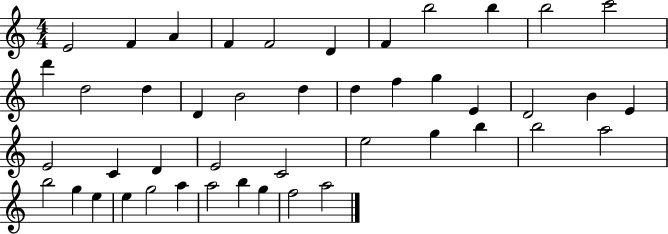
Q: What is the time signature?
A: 4/4